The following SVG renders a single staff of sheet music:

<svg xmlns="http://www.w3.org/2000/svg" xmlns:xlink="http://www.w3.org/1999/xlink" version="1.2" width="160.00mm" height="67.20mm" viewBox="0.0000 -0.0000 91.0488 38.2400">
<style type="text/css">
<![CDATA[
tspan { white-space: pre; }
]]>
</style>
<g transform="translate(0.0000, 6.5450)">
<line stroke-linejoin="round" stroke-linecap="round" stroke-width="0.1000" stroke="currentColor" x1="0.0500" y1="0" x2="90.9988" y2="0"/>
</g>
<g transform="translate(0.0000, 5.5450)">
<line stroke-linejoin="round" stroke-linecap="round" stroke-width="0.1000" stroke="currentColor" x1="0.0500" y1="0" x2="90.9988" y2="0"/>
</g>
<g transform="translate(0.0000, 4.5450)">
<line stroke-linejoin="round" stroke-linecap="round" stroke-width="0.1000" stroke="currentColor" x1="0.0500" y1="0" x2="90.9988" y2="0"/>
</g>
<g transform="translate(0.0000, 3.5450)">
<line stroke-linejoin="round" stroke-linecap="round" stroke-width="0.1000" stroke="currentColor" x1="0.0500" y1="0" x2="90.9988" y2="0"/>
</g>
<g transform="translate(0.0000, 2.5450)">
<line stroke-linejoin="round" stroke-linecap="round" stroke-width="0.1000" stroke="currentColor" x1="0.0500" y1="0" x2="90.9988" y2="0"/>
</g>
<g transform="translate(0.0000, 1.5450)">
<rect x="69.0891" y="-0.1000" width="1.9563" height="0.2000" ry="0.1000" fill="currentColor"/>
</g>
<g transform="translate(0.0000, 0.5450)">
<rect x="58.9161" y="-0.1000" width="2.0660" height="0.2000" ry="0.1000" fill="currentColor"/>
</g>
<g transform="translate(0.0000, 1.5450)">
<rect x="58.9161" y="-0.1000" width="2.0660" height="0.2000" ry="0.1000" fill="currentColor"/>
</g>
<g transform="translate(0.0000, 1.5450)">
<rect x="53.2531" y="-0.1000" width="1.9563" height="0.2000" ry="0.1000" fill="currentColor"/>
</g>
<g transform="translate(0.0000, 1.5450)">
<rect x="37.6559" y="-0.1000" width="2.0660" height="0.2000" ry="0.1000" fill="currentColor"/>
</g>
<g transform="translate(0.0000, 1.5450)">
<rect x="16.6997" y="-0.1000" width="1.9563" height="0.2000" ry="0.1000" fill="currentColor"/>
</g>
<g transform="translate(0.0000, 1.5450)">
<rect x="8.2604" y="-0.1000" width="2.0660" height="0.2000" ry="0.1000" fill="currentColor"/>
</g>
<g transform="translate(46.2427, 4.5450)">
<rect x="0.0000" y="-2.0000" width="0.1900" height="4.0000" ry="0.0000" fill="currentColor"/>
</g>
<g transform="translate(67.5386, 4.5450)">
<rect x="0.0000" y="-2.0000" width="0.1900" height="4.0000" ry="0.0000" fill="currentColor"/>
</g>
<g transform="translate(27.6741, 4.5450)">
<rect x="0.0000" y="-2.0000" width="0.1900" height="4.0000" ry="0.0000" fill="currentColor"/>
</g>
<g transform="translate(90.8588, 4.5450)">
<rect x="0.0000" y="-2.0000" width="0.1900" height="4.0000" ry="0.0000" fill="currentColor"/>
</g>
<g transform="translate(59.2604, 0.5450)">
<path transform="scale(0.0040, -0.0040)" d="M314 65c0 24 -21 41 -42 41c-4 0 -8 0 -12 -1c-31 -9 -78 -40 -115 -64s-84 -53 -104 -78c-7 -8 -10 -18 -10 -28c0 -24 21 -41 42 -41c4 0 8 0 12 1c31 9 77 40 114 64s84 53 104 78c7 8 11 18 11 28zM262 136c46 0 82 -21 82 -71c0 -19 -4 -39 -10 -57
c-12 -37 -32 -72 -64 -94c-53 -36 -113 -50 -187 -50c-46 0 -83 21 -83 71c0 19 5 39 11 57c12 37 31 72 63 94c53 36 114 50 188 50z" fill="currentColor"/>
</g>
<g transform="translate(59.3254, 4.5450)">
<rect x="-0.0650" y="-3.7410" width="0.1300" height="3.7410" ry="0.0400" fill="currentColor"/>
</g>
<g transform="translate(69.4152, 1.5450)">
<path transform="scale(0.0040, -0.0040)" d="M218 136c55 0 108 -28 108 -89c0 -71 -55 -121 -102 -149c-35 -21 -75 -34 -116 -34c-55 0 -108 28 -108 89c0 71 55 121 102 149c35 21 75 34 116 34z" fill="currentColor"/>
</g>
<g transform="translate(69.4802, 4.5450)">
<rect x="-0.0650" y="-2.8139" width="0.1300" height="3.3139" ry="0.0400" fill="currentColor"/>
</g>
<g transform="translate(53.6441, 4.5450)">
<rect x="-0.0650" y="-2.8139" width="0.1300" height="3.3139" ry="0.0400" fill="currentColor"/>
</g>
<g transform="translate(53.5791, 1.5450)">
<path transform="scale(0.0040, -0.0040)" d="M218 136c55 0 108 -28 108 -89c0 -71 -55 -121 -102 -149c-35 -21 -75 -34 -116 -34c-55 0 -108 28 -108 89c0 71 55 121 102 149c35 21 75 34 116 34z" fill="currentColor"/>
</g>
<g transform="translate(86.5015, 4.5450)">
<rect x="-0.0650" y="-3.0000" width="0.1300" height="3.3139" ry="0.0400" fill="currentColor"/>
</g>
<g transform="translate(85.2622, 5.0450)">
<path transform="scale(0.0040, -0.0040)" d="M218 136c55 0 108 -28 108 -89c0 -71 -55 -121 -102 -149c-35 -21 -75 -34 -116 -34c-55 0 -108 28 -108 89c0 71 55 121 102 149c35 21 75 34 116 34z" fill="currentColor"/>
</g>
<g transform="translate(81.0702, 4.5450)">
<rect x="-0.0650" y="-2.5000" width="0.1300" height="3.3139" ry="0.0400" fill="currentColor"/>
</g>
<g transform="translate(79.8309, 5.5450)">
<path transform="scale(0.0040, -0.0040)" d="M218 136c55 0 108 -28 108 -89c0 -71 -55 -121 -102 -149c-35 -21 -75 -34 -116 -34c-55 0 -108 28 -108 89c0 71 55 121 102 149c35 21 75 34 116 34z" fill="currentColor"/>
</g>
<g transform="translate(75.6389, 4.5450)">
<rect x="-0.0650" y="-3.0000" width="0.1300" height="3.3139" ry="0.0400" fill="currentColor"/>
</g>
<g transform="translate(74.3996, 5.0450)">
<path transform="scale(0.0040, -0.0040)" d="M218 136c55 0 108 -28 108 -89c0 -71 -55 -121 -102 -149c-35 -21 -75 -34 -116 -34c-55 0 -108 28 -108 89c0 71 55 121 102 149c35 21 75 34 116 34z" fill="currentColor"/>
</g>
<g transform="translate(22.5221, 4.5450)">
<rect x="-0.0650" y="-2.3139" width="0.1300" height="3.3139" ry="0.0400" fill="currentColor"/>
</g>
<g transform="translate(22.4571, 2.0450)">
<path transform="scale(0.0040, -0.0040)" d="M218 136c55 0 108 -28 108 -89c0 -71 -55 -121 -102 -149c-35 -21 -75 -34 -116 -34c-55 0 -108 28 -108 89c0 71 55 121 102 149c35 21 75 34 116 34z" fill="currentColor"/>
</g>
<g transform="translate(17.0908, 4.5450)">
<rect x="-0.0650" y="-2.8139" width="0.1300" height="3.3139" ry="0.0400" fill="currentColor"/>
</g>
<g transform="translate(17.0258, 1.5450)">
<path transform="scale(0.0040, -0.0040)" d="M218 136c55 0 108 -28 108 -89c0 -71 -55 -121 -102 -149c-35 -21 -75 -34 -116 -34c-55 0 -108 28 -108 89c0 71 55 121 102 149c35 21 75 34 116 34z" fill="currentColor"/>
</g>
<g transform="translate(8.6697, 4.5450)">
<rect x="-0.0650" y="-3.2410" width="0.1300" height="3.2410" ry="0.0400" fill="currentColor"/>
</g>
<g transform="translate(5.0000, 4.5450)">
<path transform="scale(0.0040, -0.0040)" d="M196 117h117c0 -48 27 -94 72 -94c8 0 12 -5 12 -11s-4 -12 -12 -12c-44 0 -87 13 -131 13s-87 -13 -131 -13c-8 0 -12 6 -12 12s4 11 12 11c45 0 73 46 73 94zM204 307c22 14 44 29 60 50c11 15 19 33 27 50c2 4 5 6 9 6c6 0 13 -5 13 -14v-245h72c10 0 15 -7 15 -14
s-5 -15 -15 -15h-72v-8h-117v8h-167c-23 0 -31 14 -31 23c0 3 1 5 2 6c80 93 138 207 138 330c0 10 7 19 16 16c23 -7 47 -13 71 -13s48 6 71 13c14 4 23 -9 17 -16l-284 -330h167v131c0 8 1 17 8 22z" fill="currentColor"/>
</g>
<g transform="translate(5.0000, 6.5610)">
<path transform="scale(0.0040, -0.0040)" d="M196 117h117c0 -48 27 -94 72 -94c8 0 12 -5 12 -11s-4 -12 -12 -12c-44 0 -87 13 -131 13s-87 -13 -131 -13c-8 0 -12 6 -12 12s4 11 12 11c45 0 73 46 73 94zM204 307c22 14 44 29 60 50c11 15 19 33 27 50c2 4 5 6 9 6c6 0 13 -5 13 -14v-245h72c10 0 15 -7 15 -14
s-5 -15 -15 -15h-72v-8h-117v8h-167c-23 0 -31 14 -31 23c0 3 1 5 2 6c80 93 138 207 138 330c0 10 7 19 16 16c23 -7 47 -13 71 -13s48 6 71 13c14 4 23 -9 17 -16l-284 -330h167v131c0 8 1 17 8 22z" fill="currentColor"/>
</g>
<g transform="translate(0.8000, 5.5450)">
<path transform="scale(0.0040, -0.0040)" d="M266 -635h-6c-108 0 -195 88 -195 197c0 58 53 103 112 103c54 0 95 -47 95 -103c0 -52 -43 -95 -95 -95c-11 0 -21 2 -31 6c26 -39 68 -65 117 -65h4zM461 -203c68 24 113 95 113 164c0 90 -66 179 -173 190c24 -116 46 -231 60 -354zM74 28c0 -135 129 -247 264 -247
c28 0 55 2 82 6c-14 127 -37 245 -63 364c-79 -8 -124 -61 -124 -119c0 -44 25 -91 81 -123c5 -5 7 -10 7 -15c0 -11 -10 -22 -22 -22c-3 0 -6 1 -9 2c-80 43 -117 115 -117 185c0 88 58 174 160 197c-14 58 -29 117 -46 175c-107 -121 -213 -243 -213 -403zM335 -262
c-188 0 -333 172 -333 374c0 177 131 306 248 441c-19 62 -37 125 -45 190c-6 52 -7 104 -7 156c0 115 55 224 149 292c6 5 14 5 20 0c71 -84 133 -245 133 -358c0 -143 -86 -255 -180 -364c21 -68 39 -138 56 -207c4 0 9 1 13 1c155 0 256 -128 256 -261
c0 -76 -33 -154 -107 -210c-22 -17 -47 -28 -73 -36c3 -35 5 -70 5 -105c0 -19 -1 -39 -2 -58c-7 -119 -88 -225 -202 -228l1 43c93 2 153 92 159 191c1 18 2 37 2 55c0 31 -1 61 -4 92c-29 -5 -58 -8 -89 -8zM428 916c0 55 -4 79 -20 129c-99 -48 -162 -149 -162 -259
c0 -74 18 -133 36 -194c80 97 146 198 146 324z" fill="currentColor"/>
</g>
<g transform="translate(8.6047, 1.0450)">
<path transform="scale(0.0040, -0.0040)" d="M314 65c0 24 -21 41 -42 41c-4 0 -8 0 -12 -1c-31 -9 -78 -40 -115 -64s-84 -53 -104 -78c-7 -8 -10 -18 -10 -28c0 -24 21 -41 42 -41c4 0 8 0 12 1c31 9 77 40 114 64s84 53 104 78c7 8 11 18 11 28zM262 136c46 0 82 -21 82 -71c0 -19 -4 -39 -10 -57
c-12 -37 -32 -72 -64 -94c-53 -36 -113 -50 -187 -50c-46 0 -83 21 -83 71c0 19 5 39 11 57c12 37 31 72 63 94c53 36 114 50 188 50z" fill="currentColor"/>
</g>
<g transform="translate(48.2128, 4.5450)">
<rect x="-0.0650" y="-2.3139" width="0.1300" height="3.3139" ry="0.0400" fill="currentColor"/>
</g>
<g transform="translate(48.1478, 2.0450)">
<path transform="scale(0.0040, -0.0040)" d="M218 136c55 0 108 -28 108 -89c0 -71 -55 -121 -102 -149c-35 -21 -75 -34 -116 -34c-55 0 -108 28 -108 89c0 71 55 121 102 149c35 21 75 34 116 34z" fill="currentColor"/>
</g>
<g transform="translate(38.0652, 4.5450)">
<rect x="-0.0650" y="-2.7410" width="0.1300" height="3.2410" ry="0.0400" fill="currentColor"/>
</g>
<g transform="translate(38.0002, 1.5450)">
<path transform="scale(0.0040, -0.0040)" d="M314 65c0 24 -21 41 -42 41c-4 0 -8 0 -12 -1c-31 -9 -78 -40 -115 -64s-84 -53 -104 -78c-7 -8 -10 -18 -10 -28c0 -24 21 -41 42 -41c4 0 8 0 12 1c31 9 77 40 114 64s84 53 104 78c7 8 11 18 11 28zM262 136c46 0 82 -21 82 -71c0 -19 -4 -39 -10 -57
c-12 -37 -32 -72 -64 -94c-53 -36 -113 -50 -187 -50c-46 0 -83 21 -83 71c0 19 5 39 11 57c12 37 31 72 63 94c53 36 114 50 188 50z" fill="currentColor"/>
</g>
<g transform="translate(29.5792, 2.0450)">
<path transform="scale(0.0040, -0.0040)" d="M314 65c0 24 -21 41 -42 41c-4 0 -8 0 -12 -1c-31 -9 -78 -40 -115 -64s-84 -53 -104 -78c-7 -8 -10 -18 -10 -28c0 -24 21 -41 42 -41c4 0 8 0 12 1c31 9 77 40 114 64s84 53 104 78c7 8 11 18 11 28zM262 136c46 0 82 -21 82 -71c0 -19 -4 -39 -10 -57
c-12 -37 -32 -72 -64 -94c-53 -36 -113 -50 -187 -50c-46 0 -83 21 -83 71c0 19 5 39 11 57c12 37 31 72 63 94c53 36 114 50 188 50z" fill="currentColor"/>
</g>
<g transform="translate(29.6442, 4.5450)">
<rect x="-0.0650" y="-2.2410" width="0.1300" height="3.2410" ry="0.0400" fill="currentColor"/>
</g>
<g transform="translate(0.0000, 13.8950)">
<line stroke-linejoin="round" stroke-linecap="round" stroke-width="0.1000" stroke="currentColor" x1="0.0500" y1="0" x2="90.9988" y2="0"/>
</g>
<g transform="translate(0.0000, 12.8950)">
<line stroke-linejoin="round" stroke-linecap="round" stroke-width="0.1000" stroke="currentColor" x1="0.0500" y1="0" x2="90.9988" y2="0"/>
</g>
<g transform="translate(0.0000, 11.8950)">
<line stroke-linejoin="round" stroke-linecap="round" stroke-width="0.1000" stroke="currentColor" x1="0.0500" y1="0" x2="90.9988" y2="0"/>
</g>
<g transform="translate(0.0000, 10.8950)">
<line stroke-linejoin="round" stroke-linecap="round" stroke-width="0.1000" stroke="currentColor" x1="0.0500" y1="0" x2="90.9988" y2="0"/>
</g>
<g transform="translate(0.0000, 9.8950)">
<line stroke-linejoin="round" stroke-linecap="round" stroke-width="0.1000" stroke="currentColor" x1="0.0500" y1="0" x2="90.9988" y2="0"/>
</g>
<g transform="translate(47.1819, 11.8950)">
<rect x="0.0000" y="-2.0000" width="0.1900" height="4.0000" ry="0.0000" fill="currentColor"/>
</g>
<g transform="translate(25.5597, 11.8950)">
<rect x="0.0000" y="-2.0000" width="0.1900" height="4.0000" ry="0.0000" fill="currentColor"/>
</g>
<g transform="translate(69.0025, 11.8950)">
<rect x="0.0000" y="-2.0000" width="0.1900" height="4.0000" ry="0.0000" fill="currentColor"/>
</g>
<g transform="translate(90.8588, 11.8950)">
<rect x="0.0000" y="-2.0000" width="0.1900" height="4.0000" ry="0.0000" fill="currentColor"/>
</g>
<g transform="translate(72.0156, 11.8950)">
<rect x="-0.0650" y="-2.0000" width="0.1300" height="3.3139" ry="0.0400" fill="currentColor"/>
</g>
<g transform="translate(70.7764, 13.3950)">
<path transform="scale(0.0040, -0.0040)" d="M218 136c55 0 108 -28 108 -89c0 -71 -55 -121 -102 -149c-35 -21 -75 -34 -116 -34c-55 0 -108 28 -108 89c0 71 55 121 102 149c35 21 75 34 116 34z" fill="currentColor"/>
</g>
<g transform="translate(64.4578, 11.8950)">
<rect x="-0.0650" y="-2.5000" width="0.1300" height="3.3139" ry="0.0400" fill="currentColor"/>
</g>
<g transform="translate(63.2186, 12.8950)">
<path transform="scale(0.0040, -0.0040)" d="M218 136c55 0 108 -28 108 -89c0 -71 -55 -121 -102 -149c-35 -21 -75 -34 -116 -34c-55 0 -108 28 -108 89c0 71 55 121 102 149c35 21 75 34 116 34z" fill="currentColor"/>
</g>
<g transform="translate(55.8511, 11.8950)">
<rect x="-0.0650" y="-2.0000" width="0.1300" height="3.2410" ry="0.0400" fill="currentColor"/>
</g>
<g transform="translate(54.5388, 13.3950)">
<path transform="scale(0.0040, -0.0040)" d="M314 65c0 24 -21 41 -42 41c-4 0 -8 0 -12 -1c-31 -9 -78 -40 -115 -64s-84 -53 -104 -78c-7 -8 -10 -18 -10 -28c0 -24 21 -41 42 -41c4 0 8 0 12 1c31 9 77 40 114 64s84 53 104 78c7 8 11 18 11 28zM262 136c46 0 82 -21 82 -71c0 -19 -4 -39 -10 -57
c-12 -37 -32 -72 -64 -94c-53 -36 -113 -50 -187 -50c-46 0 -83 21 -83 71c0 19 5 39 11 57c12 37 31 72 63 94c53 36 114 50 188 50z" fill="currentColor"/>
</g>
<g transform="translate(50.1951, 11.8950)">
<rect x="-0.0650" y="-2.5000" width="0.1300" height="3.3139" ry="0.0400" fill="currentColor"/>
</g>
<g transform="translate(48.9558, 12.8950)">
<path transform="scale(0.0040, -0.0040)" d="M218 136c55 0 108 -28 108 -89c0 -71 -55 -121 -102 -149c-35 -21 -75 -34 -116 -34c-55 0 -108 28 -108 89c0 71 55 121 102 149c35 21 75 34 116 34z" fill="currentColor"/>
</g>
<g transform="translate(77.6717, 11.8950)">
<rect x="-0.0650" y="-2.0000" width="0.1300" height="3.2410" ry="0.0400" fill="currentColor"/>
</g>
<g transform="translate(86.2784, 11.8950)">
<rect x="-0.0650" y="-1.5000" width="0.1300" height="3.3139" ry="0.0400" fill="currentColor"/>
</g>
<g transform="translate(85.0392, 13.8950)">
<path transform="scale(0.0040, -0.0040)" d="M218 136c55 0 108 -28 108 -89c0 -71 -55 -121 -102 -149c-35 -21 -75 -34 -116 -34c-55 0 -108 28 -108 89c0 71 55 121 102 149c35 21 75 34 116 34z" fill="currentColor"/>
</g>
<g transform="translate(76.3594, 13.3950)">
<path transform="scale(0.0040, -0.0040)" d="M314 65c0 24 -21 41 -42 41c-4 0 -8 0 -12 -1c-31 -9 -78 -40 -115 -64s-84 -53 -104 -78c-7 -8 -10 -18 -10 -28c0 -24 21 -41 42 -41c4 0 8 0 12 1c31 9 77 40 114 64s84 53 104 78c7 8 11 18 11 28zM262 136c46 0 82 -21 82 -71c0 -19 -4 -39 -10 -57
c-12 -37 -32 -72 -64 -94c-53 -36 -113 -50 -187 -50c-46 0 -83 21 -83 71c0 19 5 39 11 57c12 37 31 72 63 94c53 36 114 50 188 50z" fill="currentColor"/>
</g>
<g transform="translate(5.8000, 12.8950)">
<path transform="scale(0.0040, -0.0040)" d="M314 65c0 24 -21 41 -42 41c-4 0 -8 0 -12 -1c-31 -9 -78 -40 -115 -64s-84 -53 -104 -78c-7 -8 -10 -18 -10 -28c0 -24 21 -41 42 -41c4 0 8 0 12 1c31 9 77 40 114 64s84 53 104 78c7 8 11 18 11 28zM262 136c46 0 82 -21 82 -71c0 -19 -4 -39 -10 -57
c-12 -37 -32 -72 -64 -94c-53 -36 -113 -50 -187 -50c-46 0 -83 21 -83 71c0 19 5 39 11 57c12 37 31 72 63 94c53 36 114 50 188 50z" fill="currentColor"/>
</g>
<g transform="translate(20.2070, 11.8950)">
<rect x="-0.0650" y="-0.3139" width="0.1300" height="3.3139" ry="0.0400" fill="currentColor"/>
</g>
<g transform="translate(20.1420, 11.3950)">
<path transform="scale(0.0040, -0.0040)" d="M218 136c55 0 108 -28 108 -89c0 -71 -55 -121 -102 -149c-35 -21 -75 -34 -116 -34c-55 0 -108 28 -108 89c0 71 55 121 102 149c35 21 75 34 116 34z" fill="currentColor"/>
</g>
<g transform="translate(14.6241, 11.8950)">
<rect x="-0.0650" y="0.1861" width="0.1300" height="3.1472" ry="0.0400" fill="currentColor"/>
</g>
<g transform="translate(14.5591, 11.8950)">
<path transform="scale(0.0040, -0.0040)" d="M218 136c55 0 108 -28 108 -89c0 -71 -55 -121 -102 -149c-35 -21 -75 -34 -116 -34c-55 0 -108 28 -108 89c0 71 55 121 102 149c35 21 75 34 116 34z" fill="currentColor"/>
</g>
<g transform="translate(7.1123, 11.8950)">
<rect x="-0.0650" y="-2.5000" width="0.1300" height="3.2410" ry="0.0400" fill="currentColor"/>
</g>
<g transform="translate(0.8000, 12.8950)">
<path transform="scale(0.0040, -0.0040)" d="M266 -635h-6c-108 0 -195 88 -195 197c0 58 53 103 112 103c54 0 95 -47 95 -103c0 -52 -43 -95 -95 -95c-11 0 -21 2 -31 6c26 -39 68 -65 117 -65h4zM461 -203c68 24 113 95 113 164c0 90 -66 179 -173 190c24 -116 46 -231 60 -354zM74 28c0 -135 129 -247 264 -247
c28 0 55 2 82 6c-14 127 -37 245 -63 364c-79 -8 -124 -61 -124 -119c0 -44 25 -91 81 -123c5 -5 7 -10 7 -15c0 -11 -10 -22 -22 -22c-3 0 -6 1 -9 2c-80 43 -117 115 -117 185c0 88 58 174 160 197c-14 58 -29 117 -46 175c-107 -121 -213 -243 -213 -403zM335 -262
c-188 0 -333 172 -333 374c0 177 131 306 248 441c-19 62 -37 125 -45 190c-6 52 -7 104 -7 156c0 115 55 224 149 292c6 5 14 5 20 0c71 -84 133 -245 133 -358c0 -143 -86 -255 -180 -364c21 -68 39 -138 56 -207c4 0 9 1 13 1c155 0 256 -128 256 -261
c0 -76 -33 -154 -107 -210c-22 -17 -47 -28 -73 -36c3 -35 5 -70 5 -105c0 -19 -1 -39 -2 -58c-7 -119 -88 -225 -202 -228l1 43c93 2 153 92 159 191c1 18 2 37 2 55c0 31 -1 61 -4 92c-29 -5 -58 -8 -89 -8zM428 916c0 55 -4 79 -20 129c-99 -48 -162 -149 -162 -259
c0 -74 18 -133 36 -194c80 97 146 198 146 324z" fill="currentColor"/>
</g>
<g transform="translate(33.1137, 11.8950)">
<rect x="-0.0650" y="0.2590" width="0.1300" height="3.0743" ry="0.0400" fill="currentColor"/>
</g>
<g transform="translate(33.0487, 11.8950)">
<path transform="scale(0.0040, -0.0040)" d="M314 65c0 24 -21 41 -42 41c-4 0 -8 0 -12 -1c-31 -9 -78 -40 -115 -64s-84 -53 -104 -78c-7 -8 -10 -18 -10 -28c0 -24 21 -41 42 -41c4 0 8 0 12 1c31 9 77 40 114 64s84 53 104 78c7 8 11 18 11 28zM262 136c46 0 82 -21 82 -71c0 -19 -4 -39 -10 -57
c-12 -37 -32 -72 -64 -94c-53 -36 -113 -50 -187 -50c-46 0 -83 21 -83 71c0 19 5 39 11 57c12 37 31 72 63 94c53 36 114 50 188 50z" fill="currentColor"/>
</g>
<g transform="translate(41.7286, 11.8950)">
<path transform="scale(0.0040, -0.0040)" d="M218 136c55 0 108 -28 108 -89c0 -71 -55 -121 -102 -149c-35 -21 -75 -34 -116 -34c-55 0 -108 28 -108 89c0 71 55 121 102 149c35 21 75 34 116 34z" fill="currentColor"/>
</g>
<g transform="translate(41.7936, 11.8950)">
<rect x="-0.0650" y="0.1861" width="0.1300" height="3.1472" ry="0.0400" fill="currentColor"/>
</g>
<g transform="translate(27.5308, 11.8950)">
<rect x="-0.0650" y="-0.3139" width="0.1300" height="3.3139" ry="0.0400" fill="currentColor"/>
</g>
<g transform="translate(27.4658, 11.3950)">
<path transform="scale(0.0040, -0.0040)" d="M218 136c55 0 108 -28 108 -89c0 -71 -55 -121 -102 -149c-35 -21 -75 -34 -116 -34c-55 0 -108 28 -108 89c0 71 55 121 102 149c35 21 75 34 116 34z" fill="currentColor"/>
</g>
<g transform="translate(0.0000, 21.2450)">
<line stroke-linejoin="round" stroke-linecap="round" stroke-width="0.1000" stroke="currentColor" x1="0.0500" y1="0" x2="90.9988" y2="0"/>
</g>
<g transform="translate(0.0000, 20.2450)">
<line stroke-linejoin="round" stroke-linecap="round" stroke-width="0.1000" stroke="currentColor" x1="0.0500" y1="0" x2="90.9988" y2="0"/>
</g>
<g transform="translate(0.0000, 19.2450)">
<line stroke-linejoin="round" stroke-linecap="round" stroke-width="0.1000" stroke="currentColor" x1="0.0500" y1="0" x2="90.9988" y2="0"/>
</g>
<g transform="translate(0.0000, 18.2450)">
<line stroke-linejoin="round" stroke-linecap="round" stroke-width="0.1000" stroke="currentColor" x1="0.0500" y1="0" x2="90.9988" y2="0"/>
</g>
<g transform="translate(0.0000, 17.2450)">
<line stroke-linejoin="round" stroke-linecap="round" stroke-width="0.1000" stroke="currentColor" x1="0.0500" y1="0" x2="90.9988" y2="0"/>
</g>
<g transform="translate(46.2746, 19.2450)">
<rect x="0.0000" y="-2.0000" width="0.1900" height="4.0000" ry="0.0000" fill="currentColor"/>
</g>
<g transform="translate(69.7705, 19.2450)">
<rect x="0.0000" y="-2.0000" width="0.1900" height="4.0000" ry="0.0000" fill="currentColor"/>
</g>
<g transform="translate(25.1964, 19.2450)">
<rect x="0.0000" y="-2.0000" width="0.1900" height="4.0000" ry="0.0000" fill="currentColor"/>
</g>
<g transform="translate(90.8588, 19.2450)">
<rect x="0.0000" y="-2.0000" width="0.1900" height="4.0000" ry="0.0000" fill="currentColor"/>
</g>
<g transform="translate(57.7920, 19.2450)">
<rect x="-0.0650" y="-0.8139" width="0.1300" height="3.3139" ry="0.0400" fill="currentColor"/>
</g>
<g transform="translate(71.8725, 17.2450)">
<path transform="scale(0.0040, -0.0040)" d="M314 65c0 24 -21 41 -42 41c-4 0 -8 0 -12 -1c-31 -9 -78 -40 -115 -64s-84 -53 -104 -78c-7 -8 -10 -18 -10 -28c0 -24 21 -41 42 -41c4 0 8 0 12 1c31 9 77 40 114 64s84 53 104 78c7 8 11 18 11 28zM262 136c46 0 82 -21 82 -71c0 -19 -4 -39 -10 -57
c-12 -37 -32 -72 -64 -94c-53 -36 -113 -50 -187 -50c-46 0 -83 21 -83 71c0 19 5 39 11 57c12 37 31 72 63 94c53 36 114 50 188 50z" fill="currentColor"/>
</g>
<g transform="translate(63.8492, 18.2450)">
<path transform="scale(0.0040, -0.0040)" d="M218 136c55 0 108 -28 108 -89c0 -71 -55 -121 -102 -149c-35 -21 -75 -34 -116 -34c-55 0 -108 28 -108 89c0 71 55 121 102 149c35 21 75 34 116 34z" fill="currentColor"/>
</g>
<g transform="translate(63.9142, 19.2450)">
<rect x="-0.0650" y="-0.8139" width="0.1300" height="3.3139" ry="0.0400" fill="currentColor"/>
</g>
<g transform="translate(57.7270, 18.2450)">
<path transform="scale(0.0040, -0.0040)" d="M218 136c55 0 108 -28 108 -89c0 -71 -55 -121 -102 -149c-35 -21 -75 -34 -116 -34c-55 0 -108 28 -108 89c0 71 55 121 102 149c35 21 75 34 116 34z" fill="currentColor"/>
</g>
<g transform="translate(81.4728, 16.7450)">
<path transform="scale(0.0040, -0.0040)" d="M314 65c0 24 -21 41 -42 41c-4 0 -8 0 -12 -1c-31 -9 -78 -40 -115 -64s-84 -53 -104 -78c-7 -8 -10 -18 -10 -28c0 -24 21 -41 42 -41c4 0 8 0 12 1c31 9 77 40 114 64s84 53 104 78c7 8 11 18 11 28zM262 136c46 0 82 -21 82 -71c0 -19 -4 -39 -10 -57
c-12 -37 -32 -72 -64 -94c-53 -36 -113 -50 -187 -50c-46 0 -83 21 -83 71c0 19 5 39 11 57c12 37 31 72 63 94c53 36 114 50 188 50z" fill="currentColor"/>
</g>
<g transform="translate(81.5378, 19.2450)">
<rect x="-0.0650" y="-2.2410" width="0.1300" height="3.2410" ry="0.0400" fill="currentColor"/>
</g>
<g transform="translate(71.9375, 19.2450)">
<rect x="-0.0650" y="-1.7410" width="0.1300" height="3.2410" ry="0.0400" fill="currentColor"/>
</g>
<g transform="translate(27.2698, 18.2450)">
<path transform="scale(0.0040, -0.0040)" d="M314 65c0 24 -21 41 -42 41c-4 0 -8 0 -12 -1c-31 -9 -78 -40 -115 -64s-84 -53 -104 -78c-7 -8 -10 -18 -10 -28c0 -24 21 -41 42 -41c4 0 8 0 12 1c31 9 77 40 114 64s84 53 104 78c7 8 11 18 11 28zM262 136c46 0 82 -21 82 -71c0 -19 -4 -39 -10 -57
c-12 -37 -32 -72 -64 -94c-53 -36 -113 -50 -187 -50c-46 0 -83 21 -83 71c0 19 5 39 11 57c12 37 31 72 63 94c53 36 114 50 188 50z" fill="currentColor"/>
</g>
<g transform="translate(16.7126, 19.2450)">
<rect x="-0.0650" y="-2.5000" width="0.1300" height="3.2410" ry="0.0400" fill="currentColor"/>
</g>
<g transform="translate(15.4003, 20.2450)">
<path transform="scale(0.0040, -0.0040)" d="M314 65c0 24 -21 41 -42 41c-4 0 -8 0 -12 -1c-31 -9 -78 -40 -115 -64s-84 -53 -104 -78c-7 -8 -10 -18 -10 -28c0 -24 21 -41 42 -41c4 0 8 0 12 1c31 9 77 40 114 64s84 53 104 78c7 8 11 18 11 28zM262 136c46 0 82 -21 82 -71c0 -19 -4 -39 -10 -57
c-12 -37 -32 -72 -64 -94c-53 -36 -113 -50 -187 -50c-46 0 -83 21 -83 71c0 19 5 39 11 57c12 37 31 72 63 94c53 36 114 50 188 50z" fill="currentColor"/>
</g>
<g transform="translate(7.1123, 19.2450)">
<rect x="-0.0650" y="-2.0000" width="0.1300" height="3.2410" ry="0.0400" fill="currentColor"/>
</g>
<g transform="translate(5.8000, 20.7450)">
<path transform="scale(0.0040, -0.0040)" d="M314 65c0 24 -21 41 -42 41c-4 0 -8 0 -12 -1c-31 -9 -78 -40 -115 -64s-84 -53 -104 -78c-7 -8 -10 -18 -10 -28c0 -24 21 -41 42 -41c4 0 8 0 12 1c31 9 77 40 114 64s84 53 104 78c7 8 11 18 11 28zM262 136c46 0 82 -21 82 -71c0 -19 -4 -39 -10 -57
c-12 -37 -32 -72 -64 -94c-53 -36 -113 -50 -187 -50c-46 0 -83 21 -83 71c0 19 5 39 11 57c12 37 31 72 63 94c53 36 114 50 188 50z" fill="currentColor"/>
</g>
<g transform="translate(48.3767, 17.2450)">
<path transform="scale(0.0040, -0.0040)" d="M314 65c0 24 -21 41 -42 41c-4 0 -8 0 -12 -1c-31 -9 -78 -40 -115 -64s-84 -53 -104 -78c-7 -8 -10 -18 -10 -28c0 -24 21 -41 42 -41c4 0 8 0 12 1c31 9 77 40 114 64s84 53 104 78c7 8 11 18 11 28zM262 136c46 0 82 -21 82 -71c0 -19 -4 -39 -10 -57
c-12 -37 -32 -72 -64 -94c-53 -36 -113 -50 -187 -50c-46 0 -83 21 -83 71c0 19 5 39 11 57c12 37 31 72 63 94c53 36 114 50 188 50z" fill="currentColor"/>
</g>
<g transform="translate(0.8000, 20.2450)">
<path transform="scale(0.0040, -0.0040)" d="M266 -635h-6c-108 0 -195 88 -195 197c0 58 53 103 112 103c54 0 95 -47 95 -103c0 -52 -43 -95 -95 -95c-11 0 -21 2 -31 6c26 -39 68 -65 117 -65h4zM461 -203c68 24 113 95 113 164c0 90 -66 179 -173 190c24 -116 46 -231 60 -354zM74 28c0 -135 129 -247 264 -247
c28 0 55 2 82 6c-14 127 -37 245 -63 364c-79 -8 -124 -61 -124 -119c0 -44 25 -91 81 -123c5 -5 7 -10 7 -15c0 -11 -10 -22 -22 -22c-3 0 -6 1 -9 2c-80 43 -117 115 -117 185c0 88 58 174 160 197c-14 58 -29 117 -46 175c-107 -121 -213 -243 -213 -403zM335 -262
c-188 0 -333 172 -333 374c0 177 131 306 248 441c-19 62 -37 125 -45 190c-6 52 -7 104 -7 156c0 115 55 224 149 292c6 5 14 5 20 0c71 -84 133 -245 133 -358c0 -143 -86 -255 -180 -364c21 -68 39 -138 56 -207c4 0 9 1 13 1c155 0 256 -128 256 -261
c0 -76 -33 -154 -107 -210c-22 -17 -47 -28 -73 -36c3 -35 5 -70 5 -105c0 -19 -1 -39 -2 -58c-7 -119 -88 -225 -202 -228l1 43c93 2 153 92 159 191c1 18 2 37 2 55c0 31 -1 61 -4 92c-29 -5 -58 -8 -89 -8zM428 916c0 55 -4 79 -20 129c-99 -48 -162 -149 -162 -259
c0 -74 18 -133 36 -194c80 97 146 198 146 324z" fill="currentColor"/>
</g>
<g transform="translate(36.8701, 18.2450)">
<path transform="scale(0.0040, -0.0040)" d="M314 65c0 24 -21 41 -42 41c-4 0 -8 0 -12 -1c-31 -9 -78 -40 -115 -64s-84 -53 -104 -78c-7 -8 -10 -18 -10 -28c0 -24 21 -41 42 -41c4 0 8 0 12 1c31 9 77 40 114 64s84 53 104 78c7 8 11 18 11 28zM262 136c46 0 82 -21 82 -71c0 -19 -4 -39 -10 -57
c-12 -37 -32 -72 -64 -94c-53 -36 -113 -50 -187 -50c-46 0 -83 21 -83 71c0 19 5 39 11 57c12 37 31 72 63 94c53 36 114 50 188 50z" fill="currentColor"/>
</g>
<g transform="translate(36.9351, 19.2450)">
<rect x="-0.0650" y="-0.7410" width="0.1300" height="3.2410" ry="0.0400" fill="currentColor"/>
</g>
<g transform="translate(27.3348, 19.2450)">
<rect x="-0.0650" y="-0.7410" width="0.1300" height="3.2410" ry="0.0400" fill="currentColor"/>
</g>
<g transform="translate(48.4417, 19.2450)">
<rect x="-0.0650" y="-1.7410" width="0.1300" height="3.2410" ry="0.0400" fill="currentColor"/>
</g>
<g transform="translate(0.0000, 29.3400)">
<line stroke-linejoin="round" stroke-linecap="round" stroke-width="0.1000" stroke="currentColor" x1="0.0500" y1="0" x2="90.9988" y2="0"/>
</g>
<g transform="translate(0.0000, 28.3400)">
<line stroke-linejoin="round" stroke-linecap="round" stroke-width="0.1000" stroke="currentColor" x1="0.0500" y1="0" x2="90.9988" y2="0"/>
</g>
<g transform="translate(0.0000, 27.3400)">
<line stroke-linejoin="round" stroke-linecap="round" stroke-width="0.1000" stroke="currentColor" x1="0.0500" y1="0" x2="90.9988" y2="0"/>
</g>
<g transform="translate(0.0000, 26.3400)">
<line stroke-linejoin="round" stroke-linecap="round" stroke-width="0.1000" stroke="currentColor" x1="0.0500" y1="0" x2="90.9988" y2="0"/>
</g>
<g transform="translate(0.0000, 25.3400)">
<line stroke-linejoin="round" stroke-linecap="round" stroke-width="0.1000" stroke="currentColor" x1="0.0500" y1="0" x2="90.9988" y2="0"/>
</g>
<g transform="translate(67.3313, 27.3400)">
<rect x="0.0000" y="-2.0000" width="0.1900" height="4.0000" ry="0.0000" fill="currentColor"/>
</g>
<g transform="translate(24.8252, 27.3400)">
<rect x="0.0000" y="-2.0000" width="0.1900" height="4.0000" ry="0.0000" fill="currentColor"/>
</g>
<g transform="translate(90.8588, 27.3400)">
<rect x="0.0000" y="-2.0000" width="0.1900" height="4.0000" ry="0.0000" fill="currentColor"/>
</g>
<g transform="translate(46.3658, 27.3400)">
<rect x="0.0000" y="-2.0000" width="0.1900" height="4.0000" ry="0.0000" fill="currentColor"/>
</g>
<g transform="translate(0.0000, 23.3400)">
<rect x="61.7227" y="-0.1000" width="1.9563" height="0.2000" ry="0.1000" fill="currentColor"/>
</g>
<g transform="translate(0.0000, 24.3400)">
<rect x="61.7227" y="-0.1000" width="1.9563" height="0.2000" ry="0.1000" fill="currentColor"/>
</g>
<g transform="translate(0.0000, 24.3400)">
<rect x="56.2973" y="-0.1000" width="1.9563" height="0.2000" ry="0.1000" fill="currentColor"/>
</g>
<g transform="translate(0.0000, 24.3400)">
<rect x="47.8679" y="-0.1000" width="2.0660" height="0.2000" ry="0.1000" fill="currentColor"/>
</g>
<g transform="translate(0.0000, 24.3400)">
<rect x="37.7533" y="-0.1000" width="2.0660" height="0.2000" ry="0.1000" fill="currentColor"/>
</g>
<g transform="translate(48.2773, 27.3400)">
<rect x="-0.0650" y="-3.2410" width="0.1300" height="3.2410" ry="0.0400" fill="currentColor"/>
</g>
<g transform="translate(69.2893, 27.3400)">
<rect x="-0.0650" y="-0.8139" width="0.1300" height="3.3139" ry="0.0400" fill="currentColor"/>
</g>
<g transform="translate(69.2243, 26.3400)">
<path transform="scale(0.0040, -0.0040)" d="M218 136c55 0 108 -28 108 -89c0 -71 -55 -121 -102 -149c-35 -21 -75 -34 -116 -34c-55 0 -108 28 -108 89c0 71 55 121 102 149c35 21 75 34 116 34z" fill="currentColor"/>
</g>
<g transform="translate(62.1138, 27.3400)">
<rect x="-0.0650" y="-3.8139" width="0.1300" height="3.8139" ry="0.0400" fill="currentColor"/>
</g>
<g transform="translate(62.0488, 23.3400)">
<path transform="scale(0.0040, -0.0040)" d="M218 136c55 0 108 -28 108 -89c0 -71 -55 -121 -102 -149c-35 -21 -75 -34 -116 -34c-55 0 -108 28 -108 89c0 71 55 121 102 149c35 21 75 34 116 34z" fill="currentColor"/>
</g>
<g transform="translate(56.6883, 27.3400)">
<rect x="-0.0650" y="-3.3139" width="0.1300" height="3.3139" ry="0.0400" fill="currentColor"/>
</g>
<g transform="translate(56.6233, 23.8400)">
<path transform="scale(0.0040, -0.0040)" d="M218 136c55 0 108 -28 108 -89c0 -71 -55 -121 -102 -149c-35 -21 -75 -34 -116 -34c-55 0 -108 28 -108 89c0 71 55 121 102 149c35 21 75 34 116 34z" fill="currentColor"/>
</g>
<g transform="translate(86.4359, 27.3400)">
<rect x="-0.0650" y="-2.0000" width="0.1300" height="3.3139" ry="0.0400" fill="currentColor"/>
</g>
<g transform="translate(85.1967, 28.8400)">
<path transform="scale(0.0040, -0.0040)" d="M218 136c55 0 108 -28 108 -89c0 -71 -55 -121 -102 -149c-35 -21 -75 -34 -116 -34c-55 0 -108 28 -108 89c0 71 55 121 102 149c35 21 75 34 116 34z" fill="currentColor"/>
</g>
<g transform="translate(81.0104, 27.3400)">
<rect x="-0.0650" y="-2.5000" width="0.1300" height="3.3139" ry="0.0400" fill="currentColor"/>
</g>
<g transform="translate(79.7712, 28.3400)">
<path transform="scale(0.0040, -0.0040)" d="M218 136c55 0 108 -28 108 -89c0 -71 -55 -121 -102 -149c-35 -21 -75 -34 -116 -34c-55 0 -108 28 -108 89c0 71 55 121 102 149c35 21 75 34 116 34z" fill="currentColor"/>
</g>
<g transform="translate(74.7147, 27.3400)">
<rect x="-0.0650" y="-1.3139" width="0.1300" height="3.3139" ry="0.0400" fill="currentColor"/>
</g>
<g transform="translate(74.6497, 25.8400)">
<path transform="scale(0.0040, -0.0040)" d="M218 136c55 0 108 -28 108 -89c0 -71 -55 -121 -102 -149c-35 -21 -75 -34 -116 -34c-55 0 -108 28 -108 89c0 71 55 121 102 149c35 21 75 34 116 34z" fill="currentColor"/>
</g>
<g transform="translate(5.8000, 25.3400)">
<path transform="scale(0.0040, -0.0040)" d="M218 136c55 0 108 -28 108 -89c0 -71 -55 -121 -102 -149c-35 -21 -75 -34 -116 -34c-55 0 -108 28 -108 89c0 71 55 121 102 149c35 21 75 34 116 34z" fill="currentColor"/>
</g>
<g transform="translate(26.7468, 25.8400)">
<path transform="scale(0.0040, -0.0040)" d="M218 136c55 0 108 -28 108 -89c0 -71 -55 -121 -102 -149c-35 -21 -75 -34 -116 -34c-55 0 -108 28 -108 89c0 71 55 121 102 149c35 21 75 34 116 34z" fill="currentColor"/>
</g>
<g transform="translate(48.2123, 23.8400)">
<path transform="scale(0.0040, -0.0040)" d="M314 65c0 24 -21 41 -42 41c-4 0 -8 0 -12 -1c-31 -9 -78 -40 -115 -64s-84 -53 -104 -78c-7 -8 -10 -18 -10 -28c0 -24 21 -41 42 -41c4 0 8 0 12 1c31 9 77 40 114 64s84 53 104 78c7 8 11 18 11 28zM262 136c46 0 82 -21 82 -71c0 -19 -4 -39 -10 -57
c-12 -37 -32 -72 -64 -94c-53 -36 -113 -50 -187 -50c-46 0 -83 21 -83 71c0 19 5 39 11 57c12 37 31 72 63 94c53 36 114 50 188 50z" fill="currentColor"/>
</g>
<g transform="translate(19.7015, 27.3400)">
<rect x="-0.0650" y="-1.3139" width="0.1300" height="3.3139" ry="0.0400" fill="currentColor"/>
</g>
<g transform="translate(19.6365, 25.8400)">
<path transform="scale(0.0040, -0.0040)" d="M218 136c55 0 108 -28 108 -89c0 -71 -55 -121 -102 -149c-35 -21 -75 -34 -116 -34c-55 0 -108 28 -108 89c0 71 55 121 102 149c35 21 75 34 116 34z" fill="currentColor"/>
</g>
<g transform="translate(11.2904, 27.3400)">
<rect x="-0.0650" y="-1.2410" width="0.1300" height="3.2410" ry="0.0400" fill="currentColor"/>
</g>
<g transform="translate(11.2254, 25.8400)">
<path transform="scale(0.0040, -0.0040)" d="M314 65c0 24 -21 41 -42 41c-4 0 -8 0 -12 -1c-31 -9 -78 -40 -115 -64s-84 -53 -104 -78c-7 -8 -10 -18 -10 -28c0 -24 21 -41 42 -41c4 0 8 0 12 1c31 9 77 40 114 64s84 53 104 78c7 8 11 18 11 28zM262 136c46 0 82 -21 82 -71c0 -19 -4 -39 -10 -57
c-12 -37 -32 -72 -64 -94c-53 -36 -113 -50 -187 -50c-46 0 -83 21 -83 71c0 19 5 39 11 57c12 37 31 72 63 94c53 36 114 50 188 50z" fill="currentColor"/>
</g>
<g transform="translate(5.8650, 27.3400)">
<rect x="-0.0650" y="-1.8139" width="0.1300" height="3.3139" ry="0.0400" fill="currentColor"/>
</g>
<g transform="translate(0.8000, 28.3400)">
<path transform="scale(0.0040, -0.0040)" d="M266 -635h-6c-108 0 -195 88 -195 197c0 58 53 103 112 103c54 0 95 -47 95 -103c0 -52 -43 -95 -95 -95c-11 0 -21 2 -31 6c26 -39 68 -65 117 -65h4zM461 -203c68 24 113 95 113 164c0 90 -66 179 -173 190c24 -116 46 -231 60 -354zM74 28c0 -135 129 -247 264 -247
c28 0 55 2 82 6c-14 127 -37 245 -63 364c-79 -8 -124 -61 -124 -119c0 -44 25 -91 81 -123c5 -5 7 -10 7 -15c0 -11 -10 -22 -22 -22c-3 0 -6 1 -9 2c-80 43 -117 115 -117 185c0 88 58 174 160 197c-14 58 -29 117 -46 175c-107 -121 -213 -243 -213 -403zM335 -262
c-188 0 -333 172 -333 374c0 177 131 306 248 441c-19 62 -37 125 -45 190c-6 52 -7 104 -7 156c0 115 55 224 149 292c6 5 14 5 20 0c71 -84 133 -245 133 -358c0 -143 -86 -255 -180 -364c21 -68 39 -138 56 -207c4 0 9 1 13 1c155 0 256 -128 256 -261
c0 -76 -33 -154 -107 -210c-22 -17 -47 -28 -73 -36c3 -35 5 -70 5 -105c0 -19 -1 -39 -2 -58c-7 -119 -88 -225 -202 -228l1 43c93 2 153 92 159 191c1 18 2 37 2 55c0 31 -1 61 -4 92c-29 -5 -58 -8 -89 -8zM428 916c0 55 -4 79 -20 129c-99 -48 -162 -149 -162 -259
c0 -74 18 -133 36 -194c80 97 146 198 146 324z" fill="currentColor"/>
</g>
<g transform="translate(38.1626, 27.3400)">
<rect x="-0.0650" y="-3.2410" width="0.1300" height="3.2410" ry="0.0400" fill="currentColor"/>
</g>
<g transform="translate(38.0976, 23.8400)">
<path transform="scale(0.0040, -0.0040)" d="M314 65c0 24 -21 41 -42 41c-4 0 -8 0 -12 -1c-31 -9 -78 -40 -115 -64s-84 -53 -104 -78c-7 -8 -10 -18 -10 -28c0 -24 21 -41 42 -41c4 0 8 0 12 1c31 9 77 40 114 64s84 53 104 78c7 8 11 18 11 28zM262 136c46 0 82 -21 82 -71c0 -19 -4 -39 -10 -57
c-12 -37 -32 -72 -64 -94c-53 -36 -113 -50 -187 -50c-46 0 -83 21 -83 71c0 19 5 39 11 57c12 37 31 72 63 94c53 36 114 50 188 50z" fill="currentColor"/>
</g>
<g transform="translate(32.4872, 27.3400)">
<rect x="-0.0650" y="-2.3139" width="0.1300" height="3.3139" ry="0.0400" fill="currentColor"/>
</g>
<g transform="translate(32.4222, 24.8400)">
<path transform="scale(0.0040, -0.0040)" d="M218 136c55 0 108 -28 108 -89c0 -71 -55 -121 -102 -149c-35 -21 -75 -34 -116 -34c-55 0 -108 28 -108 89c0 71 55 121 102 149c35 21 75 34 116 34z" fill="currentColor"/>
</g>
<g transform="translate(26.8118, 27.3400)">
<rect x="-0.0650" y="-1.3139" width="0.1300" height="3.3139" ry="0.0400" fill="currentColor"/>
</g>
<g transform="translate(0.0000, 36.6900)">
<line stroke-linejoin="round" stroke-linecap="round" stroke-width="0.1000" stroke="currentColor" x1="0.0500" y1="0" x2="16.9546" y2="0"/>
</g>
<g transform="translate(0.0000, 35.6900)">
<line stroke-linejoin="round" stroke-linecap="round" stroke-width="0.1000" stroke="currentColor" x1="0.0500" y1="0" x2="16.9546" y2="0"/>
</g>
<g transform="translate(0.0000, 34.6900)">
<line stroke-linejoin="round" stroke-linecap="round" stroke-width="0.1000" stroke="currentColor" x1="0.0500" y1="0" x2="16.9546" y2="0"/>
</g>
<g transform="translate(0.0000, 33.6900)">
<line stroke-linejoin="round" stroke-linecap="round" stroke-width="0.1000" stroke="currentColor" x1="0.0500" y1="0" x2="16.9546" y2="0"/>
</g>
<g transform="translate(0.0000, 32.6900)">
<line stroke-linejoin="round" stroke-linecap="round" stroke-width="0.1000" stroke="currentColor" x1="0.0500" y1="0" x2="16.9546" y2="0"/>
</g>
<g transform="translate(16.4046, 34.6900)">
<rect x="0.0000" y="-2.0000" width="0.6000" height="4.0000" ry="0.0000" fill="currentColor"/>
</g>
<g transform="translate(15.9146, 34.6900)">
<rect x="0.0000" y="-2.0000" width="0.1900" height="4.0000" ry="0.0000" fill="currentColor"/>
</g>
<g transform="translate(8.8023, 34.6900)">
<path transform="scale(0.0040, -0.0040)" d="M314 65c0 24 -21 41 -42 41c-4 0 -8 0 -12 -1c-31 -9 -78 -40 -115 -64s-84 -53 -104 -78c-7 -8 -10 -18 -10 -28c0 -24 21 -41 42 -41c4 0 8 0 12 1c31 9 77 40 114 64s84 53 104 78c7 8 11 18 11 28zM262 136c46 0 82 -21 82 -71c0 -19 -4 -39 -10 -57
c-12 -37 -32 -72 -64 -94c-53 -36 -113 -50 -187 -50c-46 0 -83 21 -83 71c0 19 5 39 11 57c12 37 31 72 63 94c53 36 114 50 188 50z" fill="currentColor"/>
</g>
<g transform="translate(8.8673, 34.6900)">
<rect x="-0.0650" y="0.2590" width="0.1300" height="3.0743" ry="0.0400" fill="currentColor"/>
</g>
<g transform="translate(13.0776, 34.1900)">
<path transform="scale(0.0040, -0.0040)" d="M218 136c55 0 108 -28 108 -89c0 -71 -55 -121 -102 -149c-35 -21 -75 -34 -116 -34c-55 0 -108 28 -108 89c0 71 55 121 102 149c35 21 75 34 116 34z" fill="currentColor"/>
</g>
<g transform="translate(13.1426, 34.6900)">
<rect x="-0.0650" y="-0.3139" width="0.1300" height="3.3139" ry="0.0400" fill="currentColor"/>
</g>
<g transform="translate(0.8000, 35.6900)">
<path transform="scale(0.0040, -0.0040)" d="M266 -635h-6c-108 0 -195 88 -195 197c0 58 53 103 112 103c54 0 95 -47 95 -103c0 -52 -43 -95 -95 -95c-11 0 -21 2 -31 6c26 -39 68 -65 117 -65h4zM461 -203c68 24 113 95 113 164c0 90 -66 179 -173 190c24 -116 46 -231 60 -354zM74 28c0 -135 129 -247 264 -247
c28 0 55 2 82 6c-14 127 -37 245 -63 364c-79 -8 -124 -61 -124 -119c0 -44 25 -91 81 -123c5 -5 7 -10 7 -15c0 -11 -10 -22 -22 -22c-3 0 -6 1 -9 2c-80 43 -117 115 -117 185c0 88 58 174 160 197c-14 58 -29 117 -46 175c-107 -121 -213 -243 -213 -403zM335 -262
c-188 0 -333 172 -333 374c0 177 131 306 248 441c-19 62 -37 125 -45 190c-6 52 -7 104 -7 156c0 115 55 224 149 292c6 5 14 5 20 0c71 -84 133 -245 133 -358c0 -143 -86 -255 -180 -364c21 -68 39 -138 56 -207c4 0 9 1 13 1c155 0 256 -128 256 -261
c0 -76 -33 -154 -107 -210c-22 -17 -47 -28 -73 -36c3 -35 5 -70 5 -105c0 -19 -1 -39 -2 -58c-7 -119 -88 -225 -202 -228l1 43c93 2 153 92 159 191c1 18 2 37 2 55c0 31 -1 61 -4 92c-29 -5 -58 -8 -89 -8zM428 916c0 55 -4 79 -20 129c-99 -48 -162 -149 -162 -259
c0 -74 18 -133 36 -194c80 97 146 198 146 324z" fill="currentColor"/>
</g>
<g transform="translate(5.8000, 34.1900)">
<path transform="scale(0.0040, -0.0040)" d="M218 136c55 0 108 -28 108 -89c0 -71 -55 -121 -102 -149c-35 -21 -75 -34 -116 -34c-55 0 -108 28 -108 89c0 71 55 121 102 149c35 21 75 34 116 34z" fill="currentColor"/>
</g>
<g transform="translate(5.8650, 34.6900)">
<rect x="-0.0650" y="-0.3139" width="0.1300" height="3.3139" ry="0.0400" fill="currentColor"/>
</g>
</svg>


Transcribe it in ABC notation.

X:1
T:
M:4/4
L:1/8
K:C
b4 a2 g2 | g4 a4 | g2 a2 c'4 | a2 A2 G2 A2 |
G4 B2 c2 | c2 B4 B2 | G2 F4 G2 | F2 F4 E2 |
F4 G4 | d4 d4 | f4 d2 d2 | f4 g4 |
f2 e4 e2 | e2 g2 b4 | b4 b2 c'2 | d2 e2 G2 F2 |
c2 B4 c2 |]